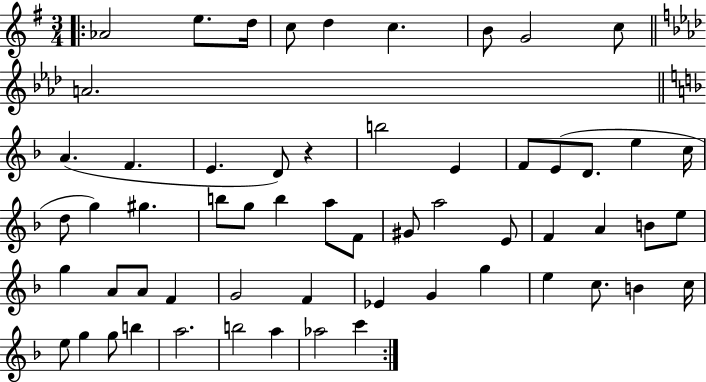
X:1
T:
M:3/4
L:1/8
K:G
|: _A4 e3/2 d/2 | c d2 c3 | B G4 c ||
K:Ab
=A6 ||
K:F
(A3 F3 | E3 D) z2 | =b4 E2 | F (E D3/2 e2 c/2 |
d g2) ^g3 | =b g =b2 a F | ^G a4 E | F2 A2 =B e |
g2 A A F2 | G4 F2 | _E2 G2 g2 | e2 c3/2 =B2 c/2 |
e g2 g =b2 | a6 | =b4 a2 | _a4 c'2 :|